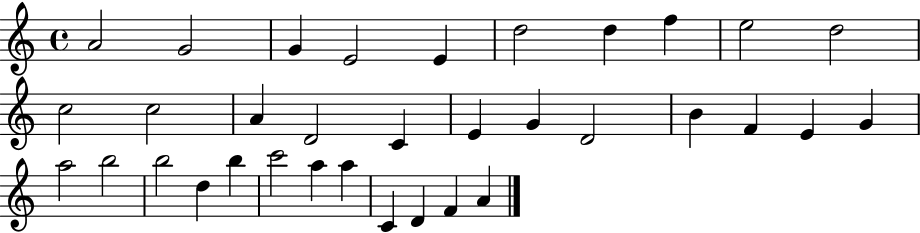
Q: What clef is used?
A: treble